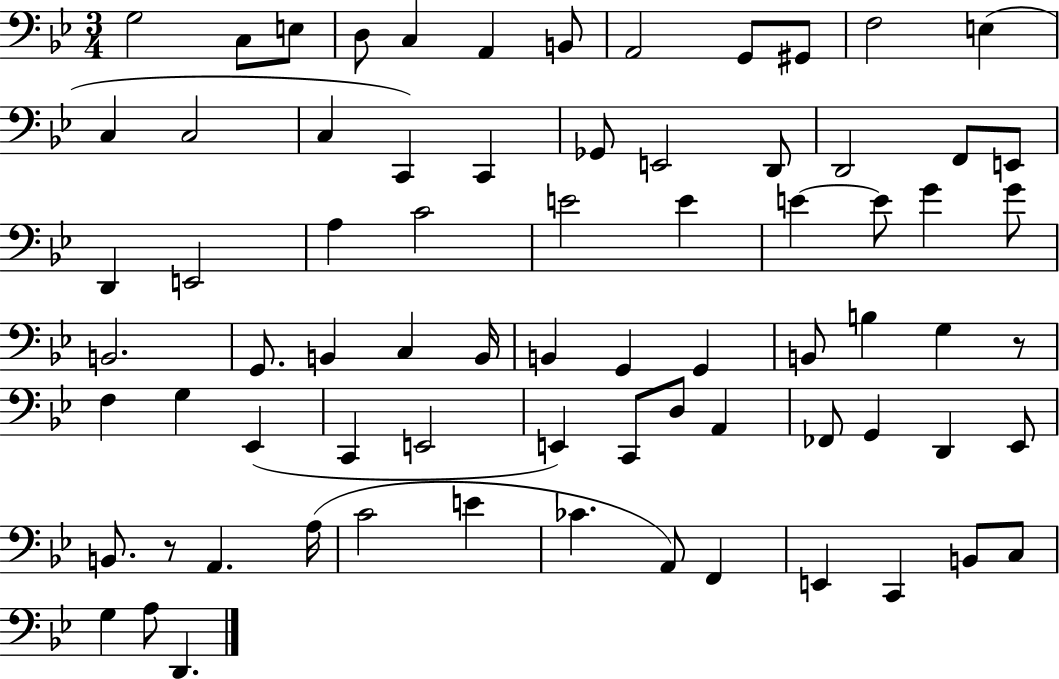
{
  \clef bass
  \numericTimeSignature
  \time 3/4
  \key bes \major
  g2 c8 e8 | d8 c4 a,4 b,8 | a,2 g,8 gis,8 | f2 e4( | \break c4 c2 | c4 c,4) c,4 | ges,8 e,2 d,8 | d,2 f,8 e,8 | \break d,4 e,2 | a4 c'2 | e'2 e'4 | e'4~ e'8 g'4 g'8 | \break b,2. | g,8. b,4 c4 b,16 | b,4 g,4 g,4 | b,8 b4 g4 r8 | \break f4 g4 ees,4( | c,4 e,2 | e,4) c,8 d8 a,4 | fes,8 g,4 d,4 ees,8 | \break b,8. r8 a,4. a16( | c'2 e'4 | ces'4. a,8) f,4 | e,4 c,4 b,8 c8 | \break g4 a8 d,4. | \bar "|."
}